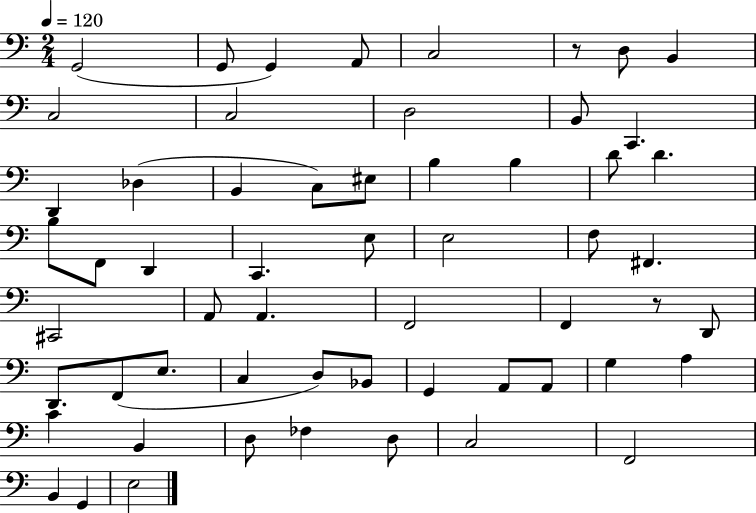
X:1
T:
M:2/4
L:1/8
Q:1/4=120
K:C clef=bass
(G,,4 | G,, G,,2) A,, | C,4 | z D, B,,2 |
C,4 | C,4 | D,4 | B,, C,,3 |
D,,2 (_D,2 | B,,2 C,) ^E, | B,2 B,2 | D D3 |
B, F,, D,,2 | C,,3 E, | E,4 | F, ^F,,3 |
^C,,4 | A,, A,,3 | F,,4 | F,,2 z D,, |
D,,3/2 (F,, E,3/2 | C,2 D,) _B,, | G,,2 A,, A,, | G,2 A,2 |
C2 B,,2 | D, _F,2 D, | C,4 | F,,4 |
B,,2 G,,2 | E,4 |]